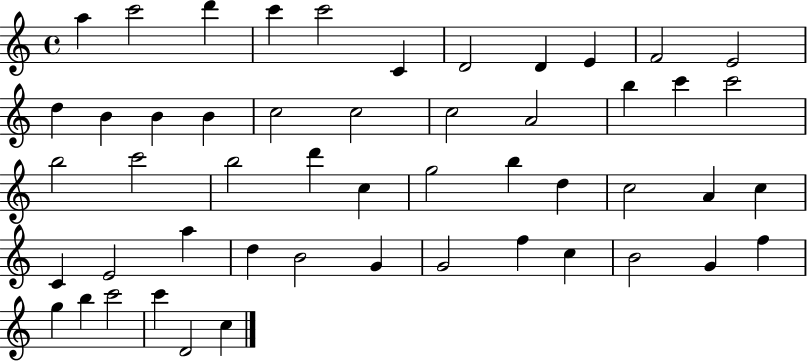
{
  \clef treble
  \time 4/4
  \defaultTimeSignature
  \key c \major
  a''4 c'''2 d'''4 | c'''4 c'''2 c'4 | d'2 d'4 e'4 | f'2 e'2 | \break d''4 b'4 b'4 b'4 | c''2 c''2 | c''2 a'2 | b''4 c'''4 c'''2 | \break b''2 c'''2 | b''2 d'''4 c''4 | g''2 b''4 d''4 | c''2 a'4 c''4 | \break c'4 e'2 a''4 | d''4 b'2 g'4 | g'2 f''4 c''4 | b'2 g'4 f''4 | \break g''4 b''4 c'''2 | c'''4 d'2 c''4 | \bar "|."
}